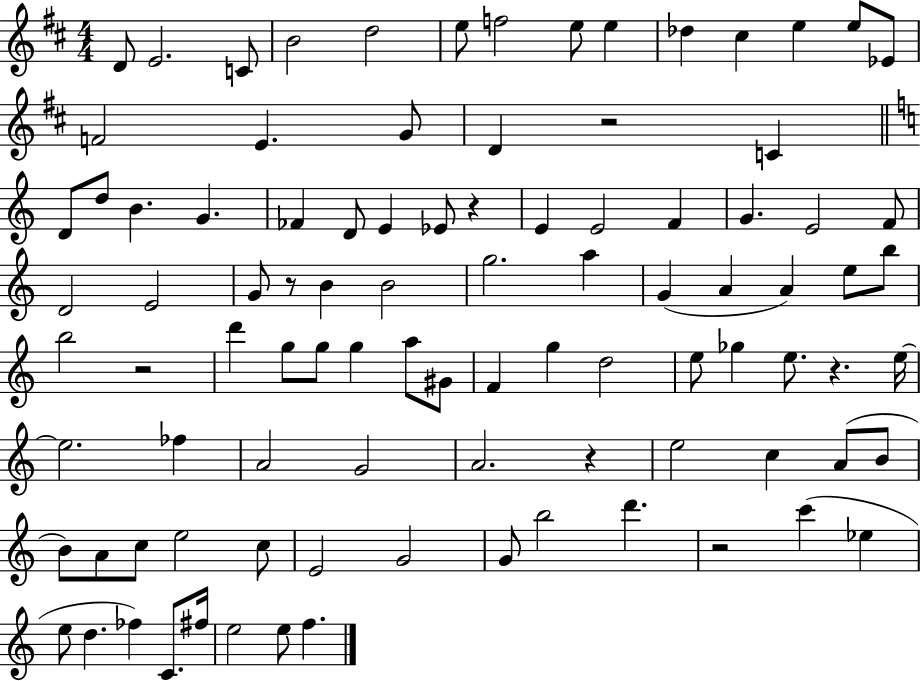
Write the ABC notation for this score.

X:1
T:
M:4/4
L:1/8
K:D
D E6 =C | B4 d4 | e =f4 e e2 | _d2 c2 e2 e _E |
=F4 E3 G | D2 z4 =C2 ||
K:Am
D d B3 G3 | _F2 D E2 _E z2 | E2 E4 F2 | G3 E4 F |
D4 E4 | G z B2 B4 | g6 a2 | (G2 A2 A2) e b |
b4 z4 | d'2 g g g2 a ^G | F2 g2 d4 | e _g2 e3/2 z3 e/2- |
e6 _f2 | A4 G4 | A6 z2 | e4 c2 (A B |
B) A c e4 c | E4 G4 | G b4 d'3 | z4 (c'2 _e2 |
e d3 _f2) C3/2 ^f/2 | e4 e f3 |]